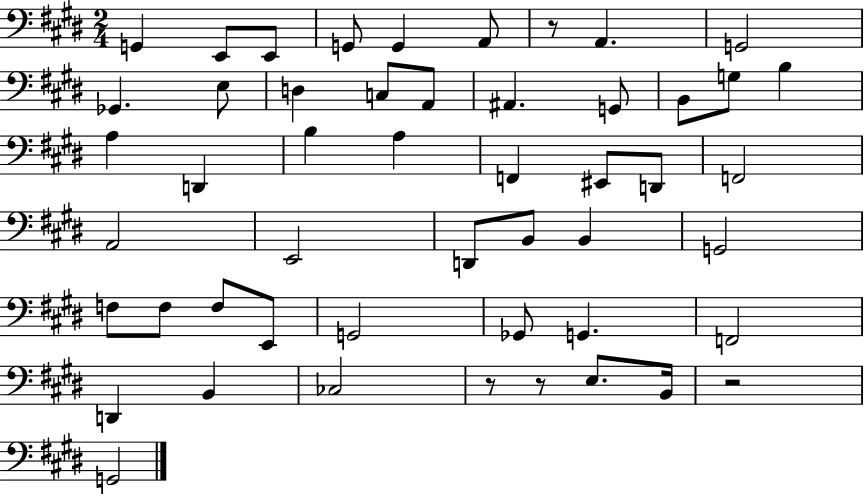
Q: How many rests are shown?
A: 4